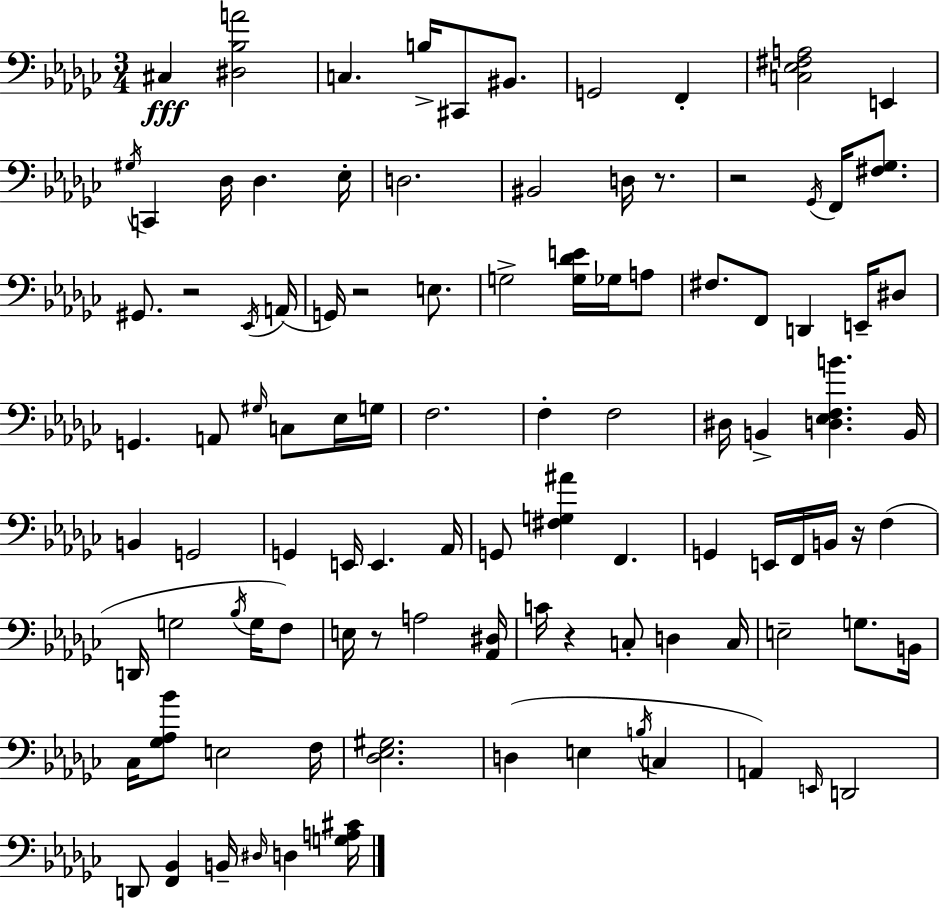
{
  \clef bass
  \numericTimeSignature
  \time 3/4
  \key ees \minor
  cis4\fff <dis bes a'>2 | c4. b16-> cis,8 bis,8. | g,2 f,4-. | <c ees fis a>2 e,4 | \break \acciaccatura { gis16 } c,4 des16 des4. ees16-. | d2. | bis,2 d16 r8. | r2 \acciaccatura { ges,16 } f,16 <fis ges>8. | \break gis,8. r2 \acciaccatura { ees,16 }( a,16 | g,16) r2 e8. | g2-> <g des' e'>16 ges16 a8 | fis8. f,8 d,4 e,16-- dis8 | \break g,4. a,8 \grace { gis16 } c8 ees16 g16 | f2. | f4-. f2 | dis16 b,4-> <d ees f b'>4. b,16 | \break b,4 g,2 | g,4 e,16 e,4. aes,16 | g,8 <fis g ais'>4 f,4. | g,4 e,16 f,16 b,16 r16 f4( | \break d,16 g2 \acciaccatura { bes16 } g16 f8) | e16 r8 a2 <aes, dis>16 | c'16 r4 c8-. d4 c16 | e2-- g8. b,16 | \break ces16 <ges aes bes'>8 e2 f16 | <des ees gis>2. | d4( e4 \acciaccatura { b16 } c4 | a,4) \grace { e,16 } d,2 | \break d,8 <f, bes,>4 b,16-- \grace { dis16 } d4 <g a cis'>16 | \bar "|."
}